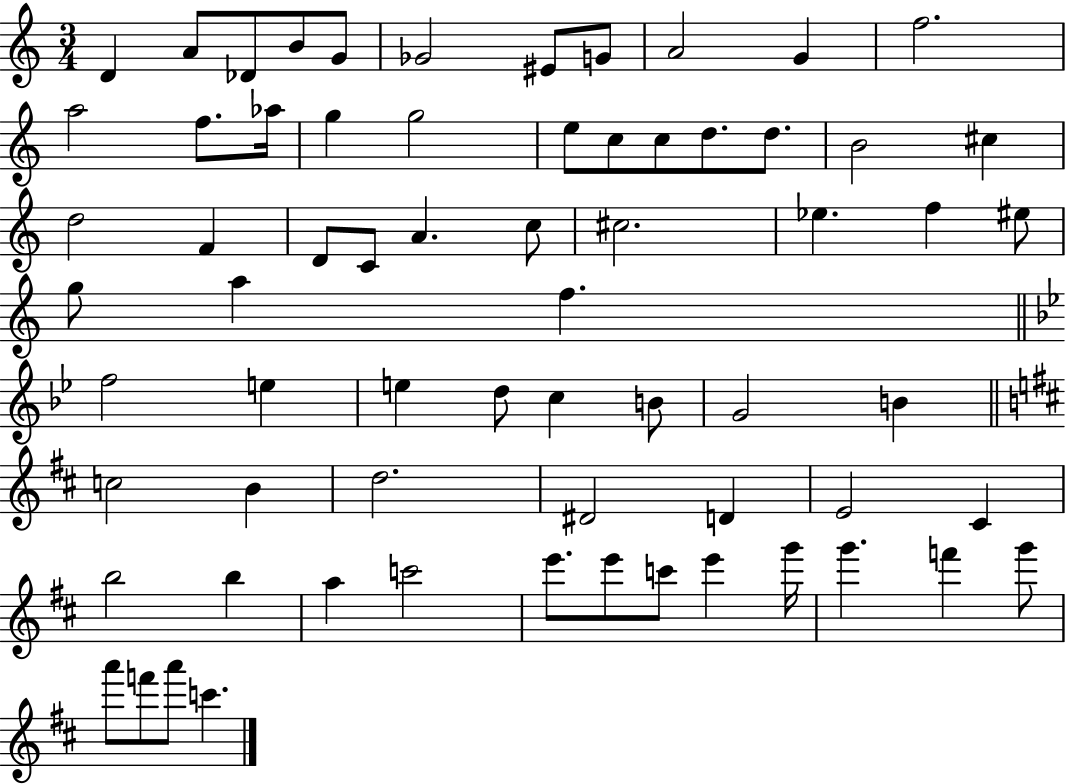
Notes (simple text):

D4/q A4/e Db4/e B4/e G4/e Gb4/h E#4/e G4/e A4/h G4/q F5/h. A5/h F5/e. Ab5/s G5/q G5/h E5/e C5/e C5/e D5/e. D5/e. B4/h C#5/q D5/h F4/q D4/e C4/e A4/q. C5/e C#5/h. Eb5/q. F5/q E#5/e G5/e A5/q F5/q. F5/h E5/q E5/q D5/e C5/q B4/e G4/h B4/q C5/h B4/q D5/h. D#4/h D4/q E4/h C#4/q B5/h B5/q A5/q C6/h E6/e. E6/e C6/e E6/q G6/s G6/q. F6/q G6/e A6/e F6/e A6/e C6/q.